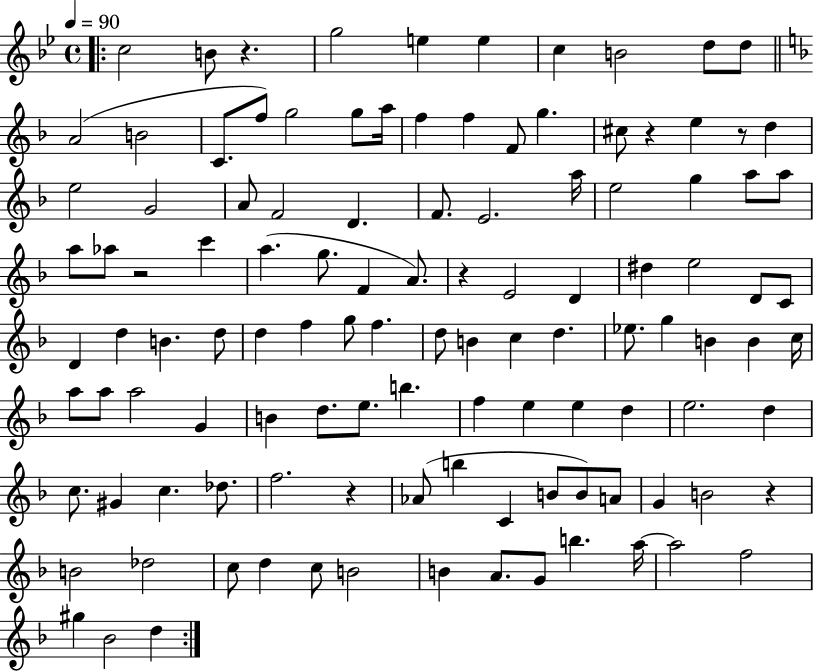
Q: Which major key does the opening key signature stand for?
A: Bb major